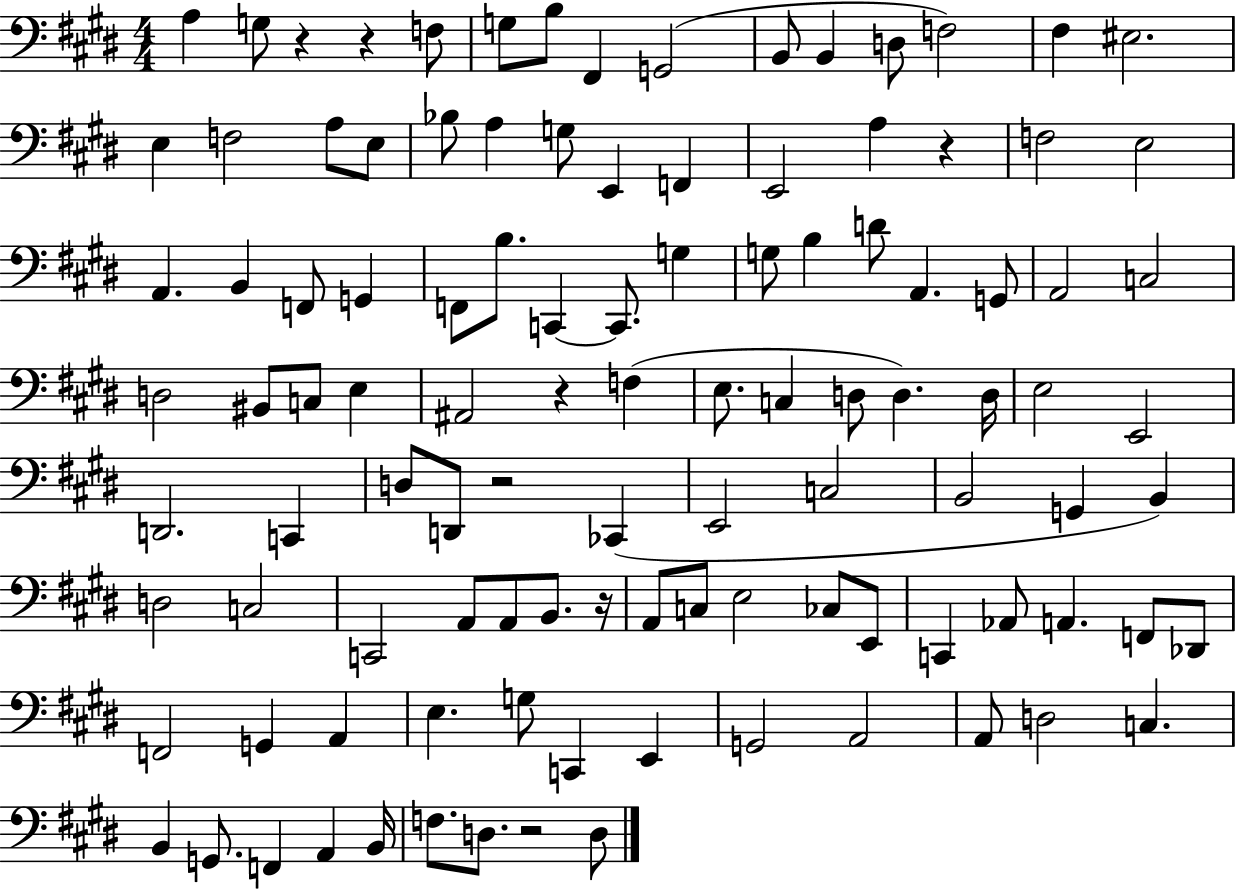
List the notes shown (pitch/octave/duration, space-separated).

A3/q G3/e R/q R/q F3/e G3/e B3/e F#2/q G2/h B2/e B2/q D3/e F3/h F#3/q E#3/h. E3/q F3/h A3/e E3/e Bb3/e A3/q G3/e E2/q F2/q E2/h A3/q R/q F3/h E3/h A2/q. B2/q F2/e G2/q F2/e B3/e. C2/q C2/e. G3/q G3/e B3/q D4/e A2/q. G2/e A2/h C3/h D3/h B#2/e C3/e E3/q A#2/h R/q F3/q E3/e. C3/q D3/e D3/q. D3/s E3/h E2/h D2/h. C2/q D3/e D2/e R/h Cb2/q E2/h C3/h B2/h G2/q B2/q D3/h C3/h C2/h A2/e A2/e B2/e. R/s A2/e C3/e E3/h Cb3/e E2/e C2/q Ab2/e A2/q. F2/e Db2/e F2/h G2/q A2/q E3/q. G3/e C2/q E2/q G2/h A2/h A2/e D3/h C3/q. B2/q G2/e. F2/q A2/q B2/s F3/e. D3/e. R/h D3/e